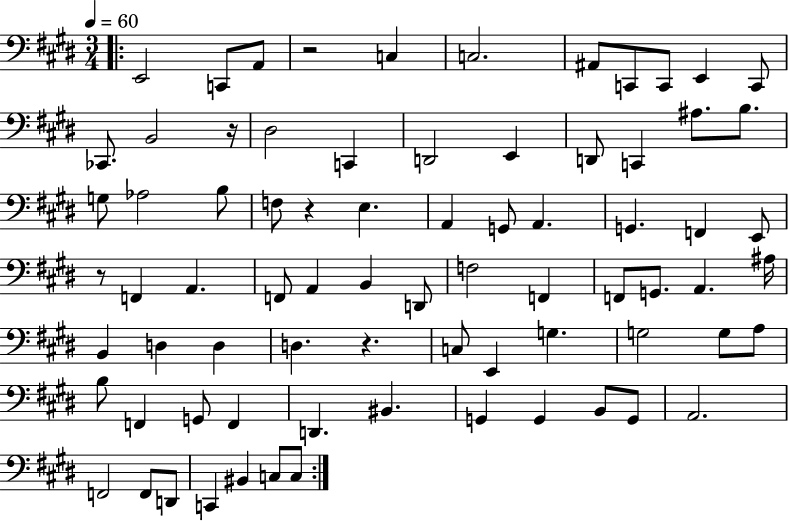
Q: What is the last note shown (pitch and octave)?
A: C3